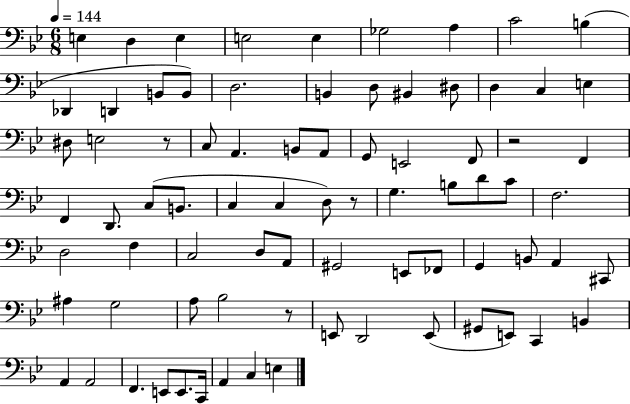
E3/q D3/q E3/q E3/h E3/q Gb3/h A3/q C4/h B3/q Db2/q D2/q B2/e B2/e D3/h. B2/q D3/e B#2/q D#3/e D3/q C3/q E3/q D#3/e E3/h R/e C3/e A2/q. B2/e A2/e G2/e E2/h F2/e R/h F2/q F2/q D2/e. C3/e B2/e. C3/q C3/q D3/e R/e G3/q. B3/e D4/e C4/e F3/h. D3/h F3/q C3/h D3/e A2/e G#2/h E2/e Fb2/e G2/q B2/e A2/q C#2/e A#3/q G3/h A3/e Bb3/h R/e E2/e D2/h E2/e G#2/e E2/e C2/q B2/q A2/q A2/h F2/q. E2/e E2/e. C2/s A2/q C3/q E3/q